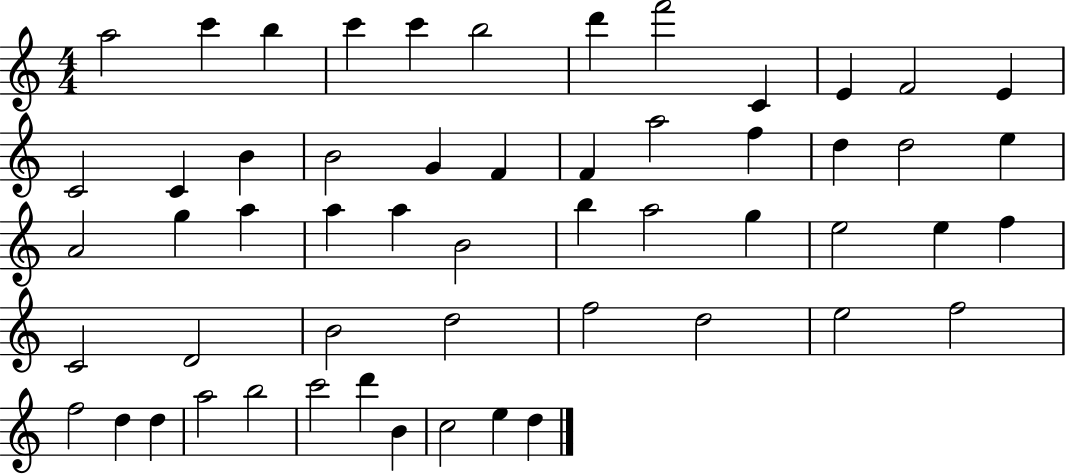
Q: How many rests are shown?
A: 0